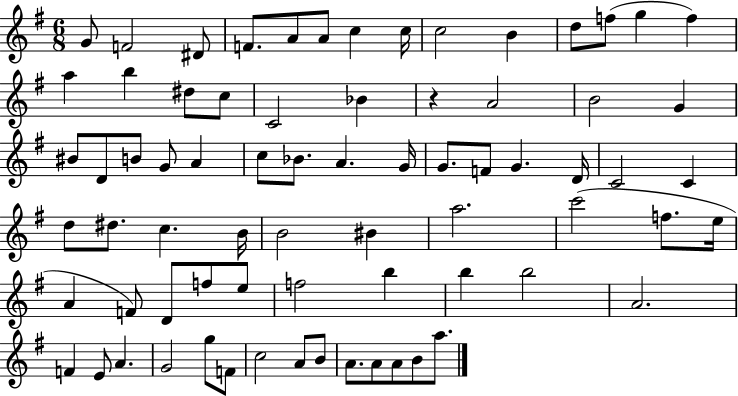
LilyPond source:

{
  \clef treble
  \numericTimeSignature
  \time 6/8
  \key g \major
  g'8 f'2 dis'8 | f'8. a'8 a'8 c''4 c''16 | c''2 b'4 | d''8 f''8( g''4 f''4) | \break a''4 b''4 dis''8 c''8 | c'2 bes'4 | r4 a'2 | b'2 g'4 | \break bis'8 d'8 b'8 g'8 a'4 | c''8 bes'8. a'4. g'16 | g'8. f'8 g'4. d'16 | c'2 c'4 | \break d''8 dis''8. c''4. b'16 | b'2 bis'4 | a''2. | c'''2( f''8. e''16 | \break a'4 f'8) d'8 f''8 e''8 | f''2 b''4 | b''4 b''2 | a'2. | \break f'4 e'8 a'4. | g'2 g''8 f'8 | c''2 a'8 b'8 | a'8. a'8 a'8 b'8 a''8. | \break \bar "|."
}